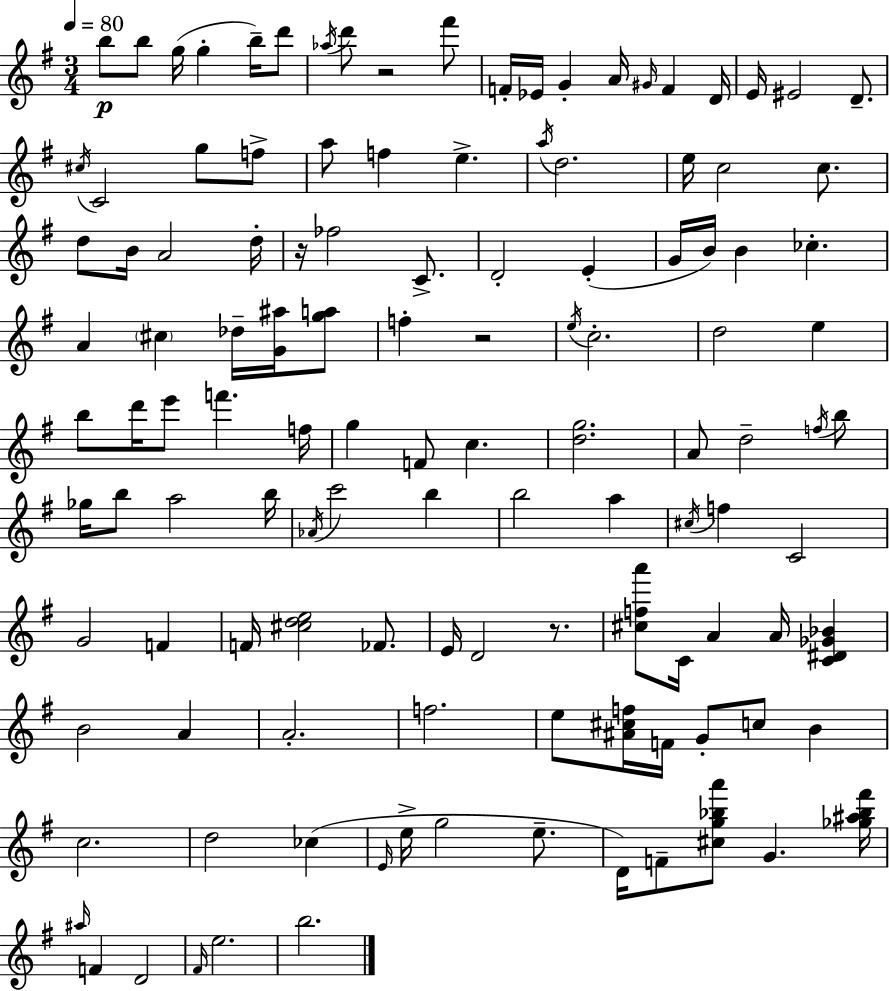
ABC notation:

X:1
T:
M:3/4
L:1/8
Q:1/4=80
K:G
!p!b b (g/2 .g2 !tenuto!b/2) d' | {/_a/2} d' z4 f' | .=F/2 _E/2 .G2 A/2 {^G/2} =F2 D/2 | E/2 ^E4 !tenuto!D3/2 |
{/^c/2} =C4 g !accent!=f | a =f2 !accent!e3 | {/a/2} d6 | e/2 c4 c3/2 |
d B/2 A4 .d/2 | z/2 _f4 !accent!C3/2 | .D4 (.E2 | G/2 B/2) B2 ._c3 |
A2 ^c2 !tenuto!_d/2 [G^a]/2 [g=a] | .=f2 z4 | {/e/2} .c6 | d4 e2 |
b d'/2 e' =f'3 =f/2 | g2 =F c3 | [dg]6 | A !tenuto!d4 {/=f/2} b |
_g/2 b a4 b/2 | {/_A/2} c'4 b2 | b4 a2 | {/^c/2} =f2 =C4 |
G4 =F2 | =F/2 [^cde]4 _F3/2 | E/2 D4 z3/2 | [^c=fa'] =C/2 A2 A/2 [=C^D_G_B]2 |
B4 A2 | .A6 | =f6 | e [^A^c=f]/2 =F/2 .G =c B2 |
c6 | d4 (_c2 | {E/2} !accent!e/2 g4 !tenuto!e3/2 | D/2) !tenuto!=F [^cg_ba'] G3 [_g^a_b^f']/2 |
{^a/2} =F2 D4 | {F/2} e6 | b6 |]